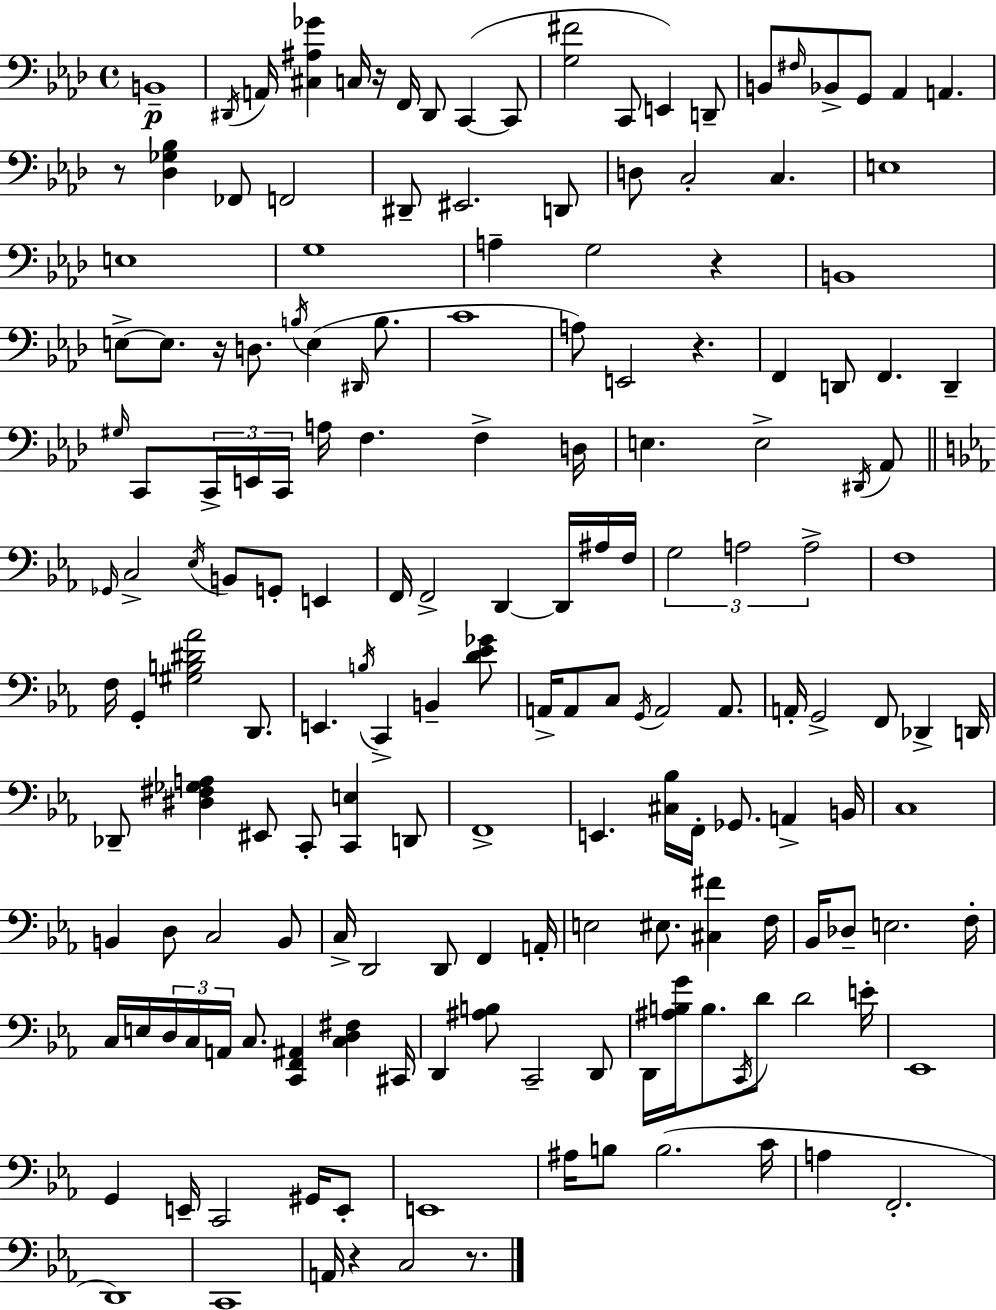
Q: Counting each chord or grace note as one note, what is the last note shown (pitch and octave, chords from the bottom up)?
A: C3